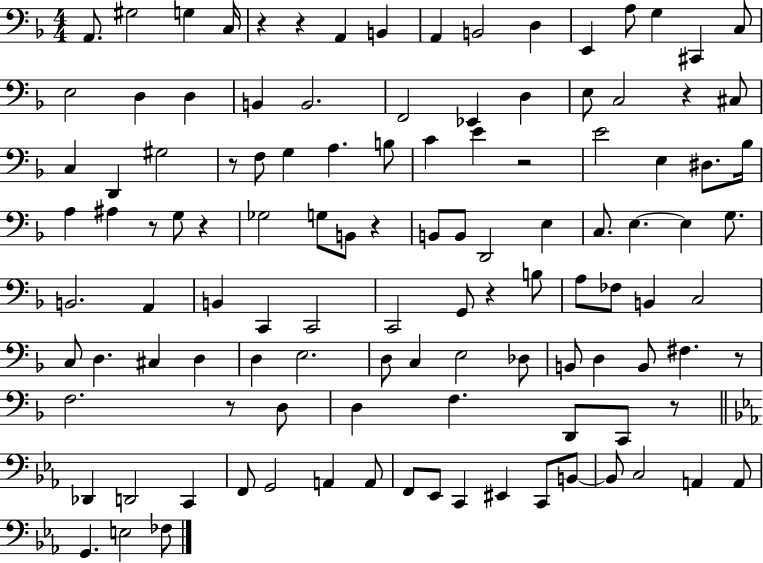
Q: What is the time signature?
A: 4/4